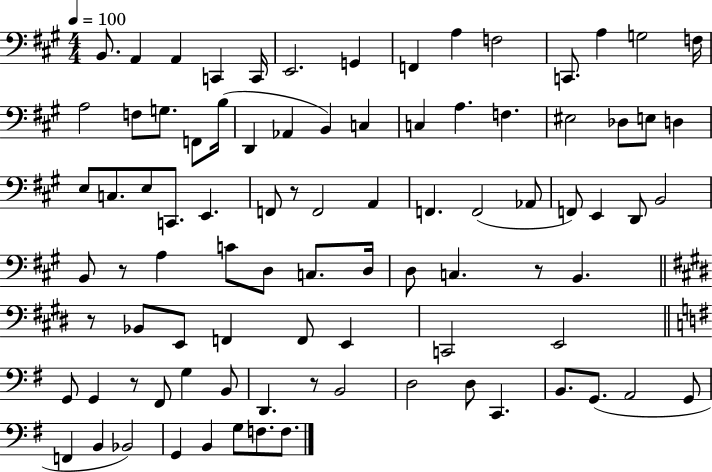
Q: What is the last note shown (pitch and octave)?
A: F3